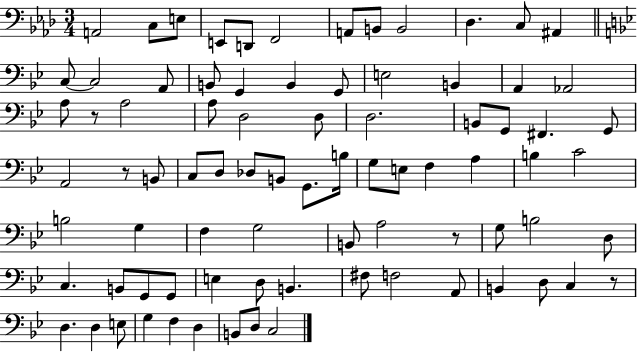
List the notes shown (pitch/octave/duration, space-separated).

A2/h C3/e E3/e E2/e D2/e F2/h A2/e B2/e B2/h Db3/q. C3/e A#2/q C3/e C3/h A2/e B2/e G2/q B2/q G2/e E3/h B2/q A2/q Ab2/h A3/e R/e A3/h A3/e D3/h D3/e D3/h. B2/e G2/e F#2/q. G2/e A2/h R/e B2/e C3/e D3/e Db3/e B2/e G2/e. B3/s G3/e E3/e F3/q A3/q B3/q C4/h B3/h G3/q F3/q G3/h B2/e A3/h R/e G3/e B3/h D3/e C3/q. B2/e G2/e G2/e E3/q D3/e B2/q. F#3/e F3/h A2/e B2/q D3/e C3/q R/e D3/q. D3/q E3/e G3/q F3/q D3/q B2/e D3/e C3/h